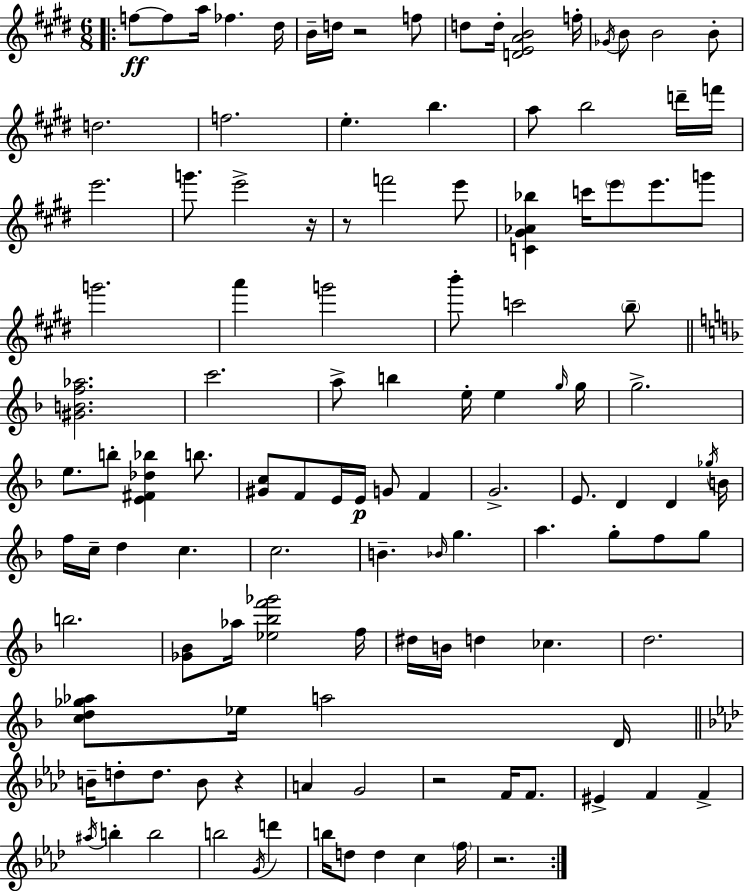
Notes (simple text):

F5/e F5/e A5/s Fb5/q. D#5/s B4/s D5/s R/h F5/e D5/e D5/s [D4,E4,A4,B4]/h F5/s {Gb4/s} B4/e B4/h B4/e D5/h. F5/h. E5/q. B5/q. A5/e B5/h D6/s F6/s E6/h. G6/e. E6/h R/s R/e F6/h E6/e [C4,G#4,Ab4,Bb5]/q C6/s E6/e E6/e. G6/e G6/h. A6/q G6/h B6/e C6/h B5/e [G#4,B4,F5,Ab5]/h. C6/h. A5/e B5/q E5/s E5/q {G5/s} G5/s G5/h. E5/e. B5/e [E4,F#4,Db5,Bb5]/q B5/e. [G#4,C5]/e F4/e E4/s E4/s G4/e F4/q G4/h. E4/e. D4/q D4/q {Gb5/s} B4/s F5/s C5/s D5/q C5/q. C5/h. B4/q. {Bb4/s} G5/q. A5/q. G5/e F5/e G5/e B5/h. [Gb4,Bb4]/e Ab5/s [Eb5,Bb5,F6,Gb6]/h F5/s D#5/s B4/s D5/q Cb5/q. D5/h. [C5,D5,Gb5,Ab5]/e Eb5/s A5/h D4/s B4/s D5/e D5/e. B4/e R/q A4/q G4/h R/h F4/s F4/e. E#4/q F4/q F4/q {A#5/s} B5/q B5/h B5/h {G4/s} D6/q B5/s D5/e D5/q C5/q F5/s R/h.